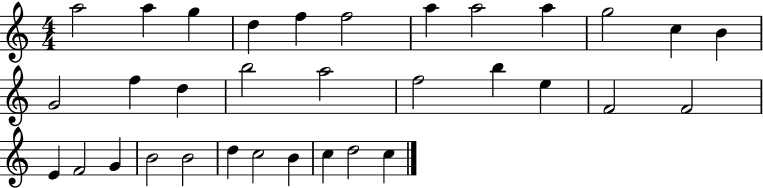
A5/h A5/q G5/q D5/q F5/q F5/h A5/q A5/h A5/q G5/h C5/q B4/q G4/h F5/q D5/q B5/h A5/h F5/h B5/q E5/q F4/h F4/h E4/q F4/h G4/q B4/h B4/h D5/q C5/h B4/q C5/q D5/h C5/q